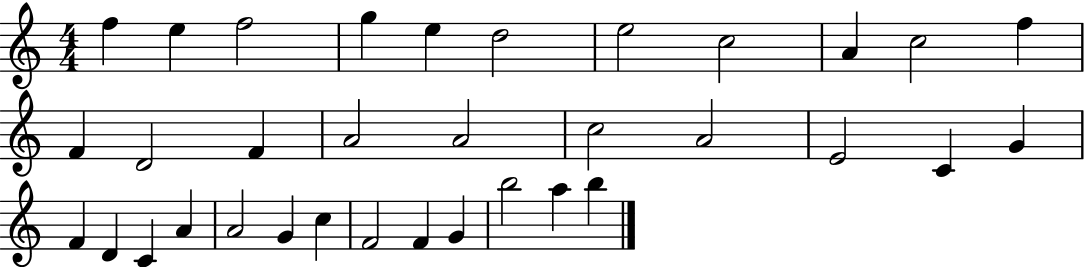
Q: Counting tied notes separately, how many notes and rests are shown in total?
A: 34